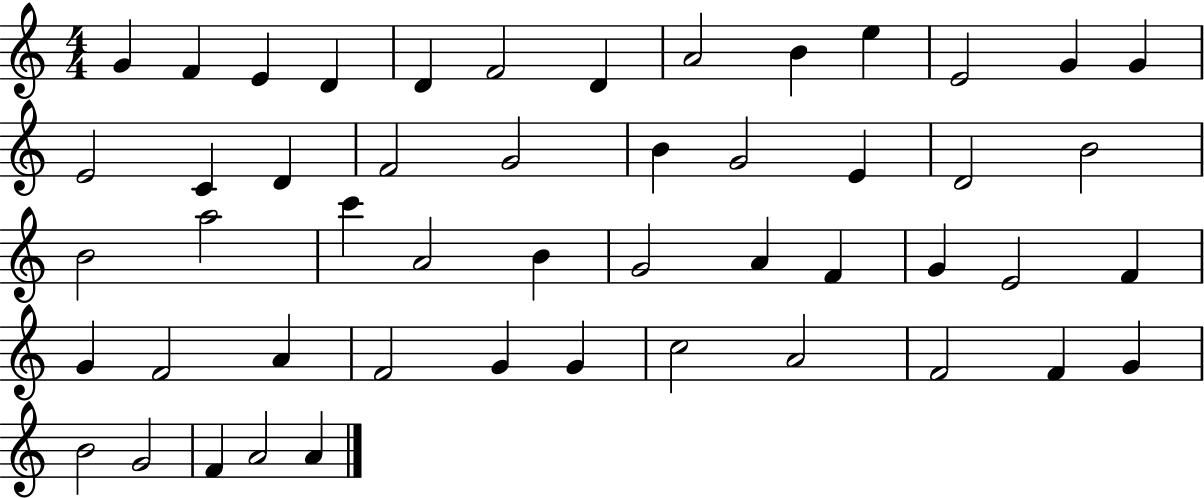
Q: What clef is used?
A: treble